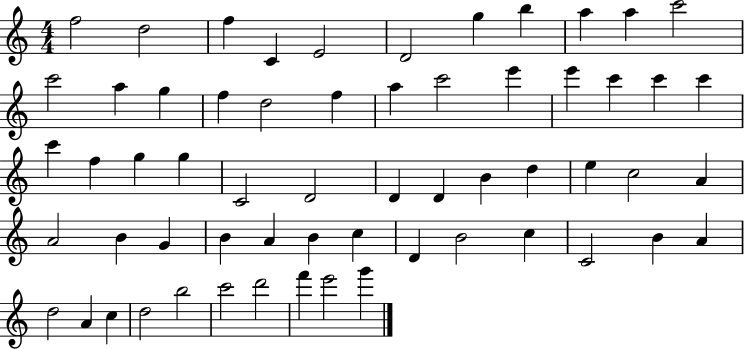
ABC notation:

X:1
T:
M:4/4
L:1/8
K:C
f4 d4 | f2 C2 E4 | D4 g2 b2 | a2 a2 c'4 |
c'4 a2 g2 | f2 d4 f2 | a2 c'4 e'2 | e'2 c'2 c'2 c'2 |
c'2 f2 g2 g2 | C4 D4 | D2 D2 B2 d2 | e2 c4 A2 |
A4 B2 G2 | B2 A2 B2 c2 | D2 B4 c2 | C4 B2 A2 |
d4 A2 c2 | d4 b4 | c'4 d'4 | f'2 e'4 g'2 |]